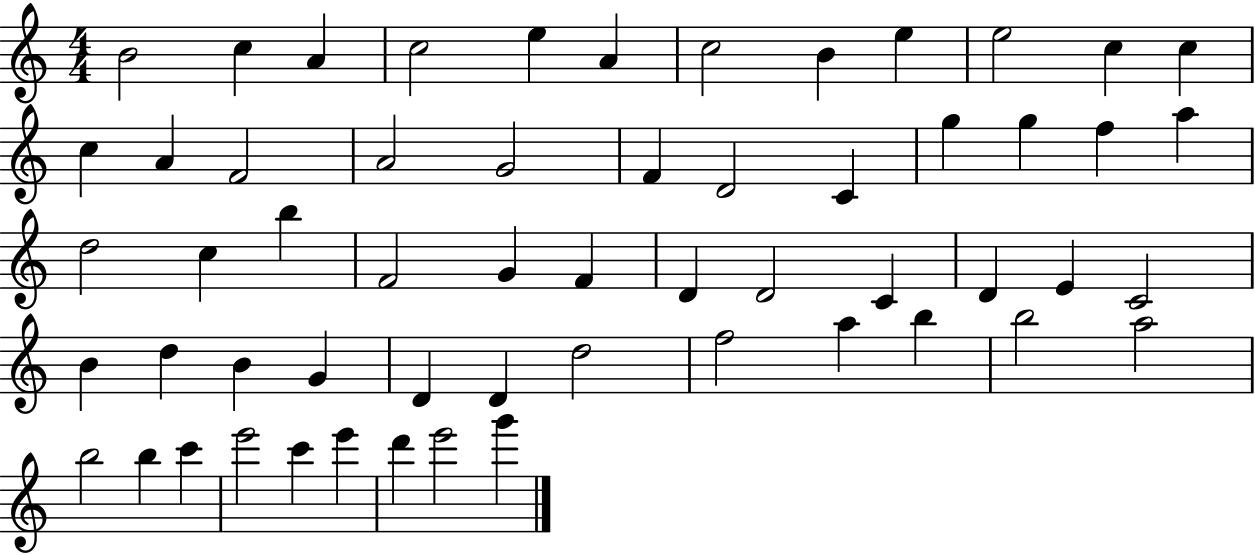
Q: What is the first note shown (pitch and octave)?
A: B4